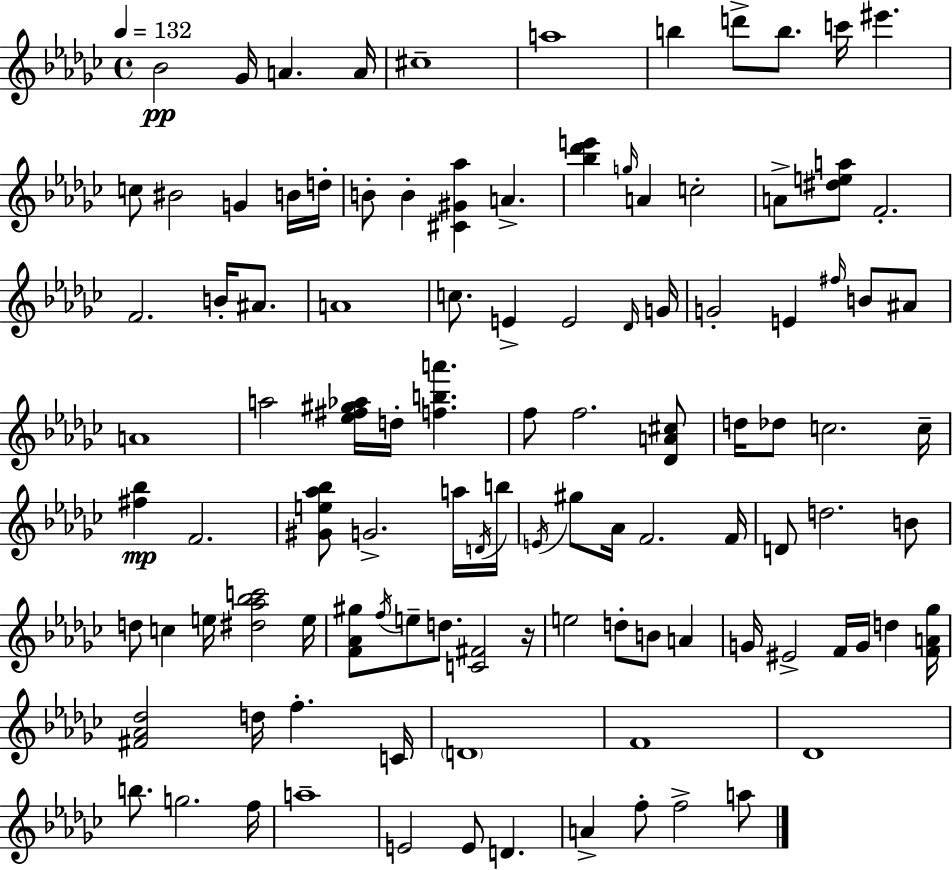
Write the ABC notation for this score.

X:1
T:
M:C
L:1/8
Q:1/4=132
K:Ebm
!pp!B4 G/2 =A3 =A/2 | !tenuto!^c8 | =a8 | =b2 !accent!=d' =b3/2 =c'/2 ^e'3 |
=c ^B4 =G2 =B/2 .=d/2 | .=B .=B2 [^C^Ga]2 !accent!=A3 | [bd'=e']2 {=g/2} =A2 .=c4 | !accent!=A [^d=e=a] .F6 |
F6 .=B/2 ^A3/2 | =A8 | =c3/2 !accent!=E2 =E4 {D/2} =G/2 | .=G4 =E2 {^f/2} =B ^A |
=A8 | =a4 [e^f^g_a]/2 .=d/2 [=f=b=a']3 | f f6 [D=A^c] | =d/2 _d =c6 !tenuto!=c/2 |
!mp![^fb]2 =F6 | [^G=eab] !accent!=G6 =a/2 {/=D/2} =b/2 | {/=E/2} ^g A/2 F6 F/2 | =D =d6 =B |
=d =c2 =e/2 [^dab=c']4 =e/2 | [FA^g] {/f/2} !tenuto!=e =d3/2 [=C^F]4 z/2 | =e4 .=d =B =A2 | =G/2 !accent!^E4 F/2 =G/2 =d2 [F=A_g]/2 |
[^FAd]4 =d/2 .=f3 =C/2 | =D8 | F8 | D8 |
=b3/2 =g6 f/2 | !tenuto!=a8 | =E4 =E =D3 | !accent!=A2 .f !accent!f4 =a |]